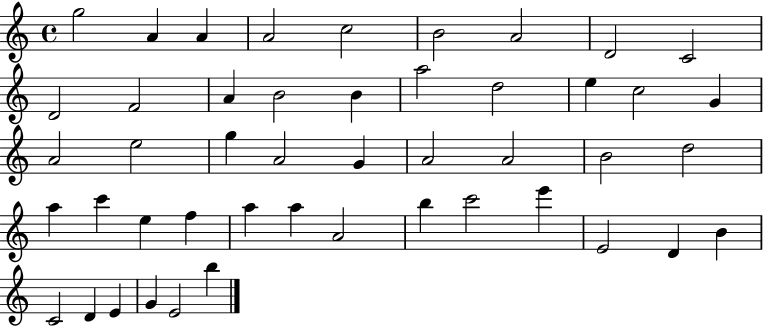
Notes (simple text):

G5/h A4/q A4/q A4/h C5/h B4/h A4/h D4/h C4/h D4/h F4/h A4/q B4/h B4/q A5/h D5/h E5/q C5/h G4/q A4/h E5/h G5/q A4/h G4/q A4/h A4/h B4/h D5/h A5/q C6/q E5/q F5/q A5/q A5/q A4/h B5/q C6/h E6/q E4/h D4/q B4/q C4/h D4/q E4/q G4/q E4/h B5/q